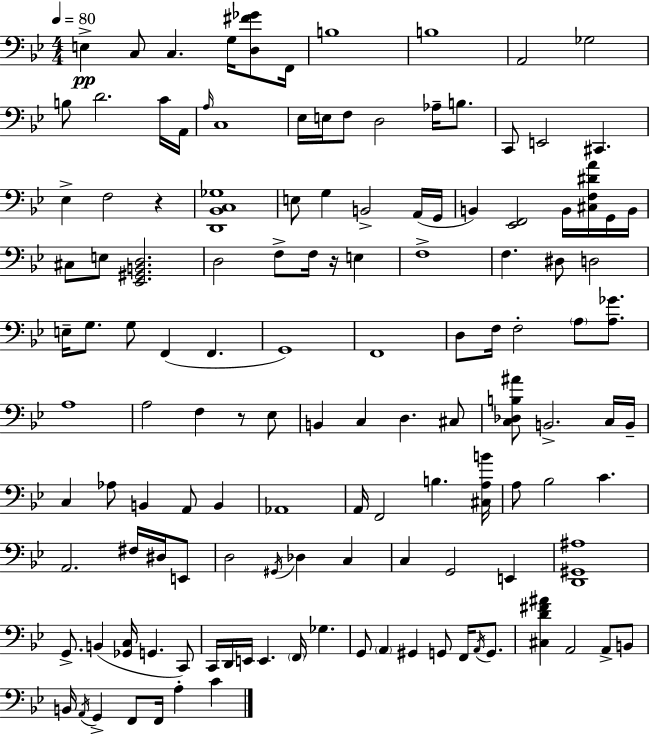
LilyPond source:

{
  \clef bass
  \numericTimeSignature
  \time 4/4
  \key g \minor
  \tempo 4 = 80
  e4->\pp c8 c4. g16 <d fis' ges'>8 f,16 | b1 | b1 | a,2 ges2 | \break b8 d'2. c'16 a,16 | \grace { a16 } c1 | ees16 e16 f8 d2 aes16-- b8. | c,8 e,2 cis,4. | \break ees4-> f2 r4 | <d, bes, c ges>1 | e8 g4 b,2-> a,16( g,16 | b,4) <ees, f,>2 b,16 <cis f dis' a'>16 g,16 b,16 | \break cis8 e8 <ees, gis, b, d>2. | d2 f8-> f16 r16 e4 | f1-> | f4. dis8 d2 | \break e16-- g8. g8 f,4( f,4. | g,1) | f,1 | d8 f16 f2-. \parenthesize a8 <a ges'>8. | \break a1 | a2 f4 r8 ees8 | b,4 c4 d4. cis8 | <c des b ais'>8 b,2.-> c16 b,16-- | \break c4 aes8 b,4 a,8 b,4 | aes,1 | a,16 f,2 b4. <cis a b'>16 | a8 bes2 c'4. | \break a,2. fis16 dis16 e,8 | d2 \acciaccatura { gis,16 } des4 c4 | c4 g,2 e,4 | <d, gis, ais>1 | \break g,8.-> b,4( <ges, c>16 g,4. c,8) | c,16 d,16 e,16 e,4. \parenthesize f,16 ges4. | g,8 \parenthesize a,4 gis,4 g,8 f,16 \acciaccatura { a,16 } g,8. | <cis d' fis' ais'>4 a,2 a,8-> b,8 | \break b,16 \acciaccatura { a,16 } g,4-> f,8 f,16 a4-. c'4 | \bar "|."
}